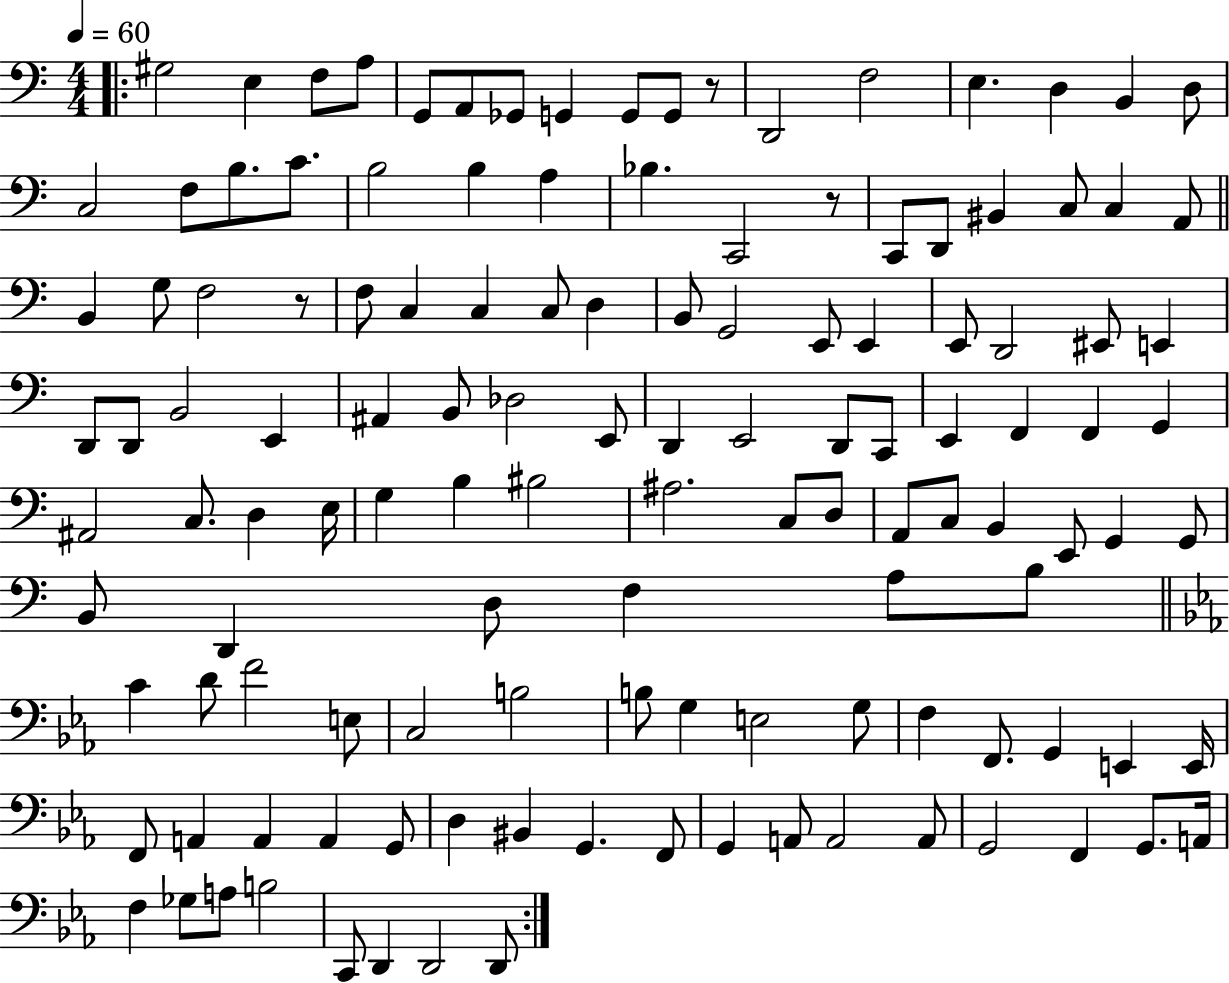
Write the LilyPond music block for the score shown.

{
  \clef bass
  \numericTimeSignature
  \time 4/4
  \key c \major
  \tempo 4 = 60
  \repeat volta 2 { \bar ".|:" gis2 e4 f8 a8 | g,8 a,8 ges,8 g,4 g,8 g,8 r8 | d,2 f2 | e4. d4 b,4 d8 | \break c2 f8 b8. c'8. | b2 b4 a4 | bes4. c,2 r8 | c,8 d,8 bis,4 c8 c4 a,8 | \break \bar "||" \break \key c \major b,4 g8 f2 r8 | f8 c4 c4 c8 d4 | b,8 g,2 e,8 e,4 | e,8 d,2 eis,8 e,4 | \break d,8 d,8 b,2 e,4 | ais,4 b,8 des2 e,8 | d,4 e,2 d,8 c,8 | e,4 f,4 f,4 g,4 | \break ais,2 c8. d4 e16 | g4 b4 bis2 | ais2. c8 d8 | a,8 c8 b,4 e,8 g,4 g,8 | \break b,8 d,4 d8 f4 a8 b8 | \bar "||" \break \key ees \major c'4 d'8 f'2 e8 | c2 b2 | b8 g4 e2 g8 | f4 f,8. g,4 e,4 e,16 | \break f,8 a,4 a,4 a,4 g,8 | d4 bis,4 g,4. f,8 | g,4 a,8 a,2 a,8 | g,2 f,4 g,8. a,16 | \break f4 ges8 a8 b2 | c,8 d,4 d,2 d,8 | }
}